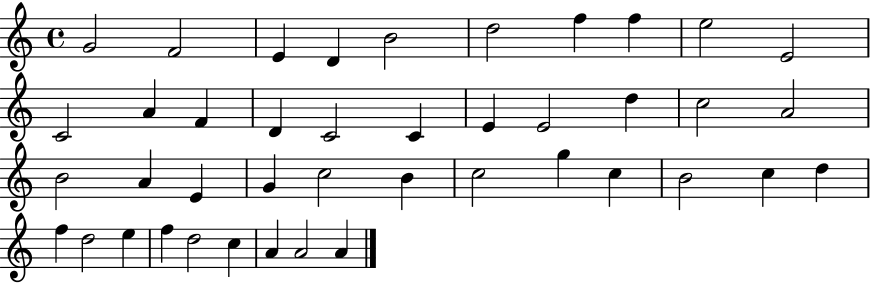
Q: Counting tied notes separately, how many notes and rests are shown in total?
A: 42